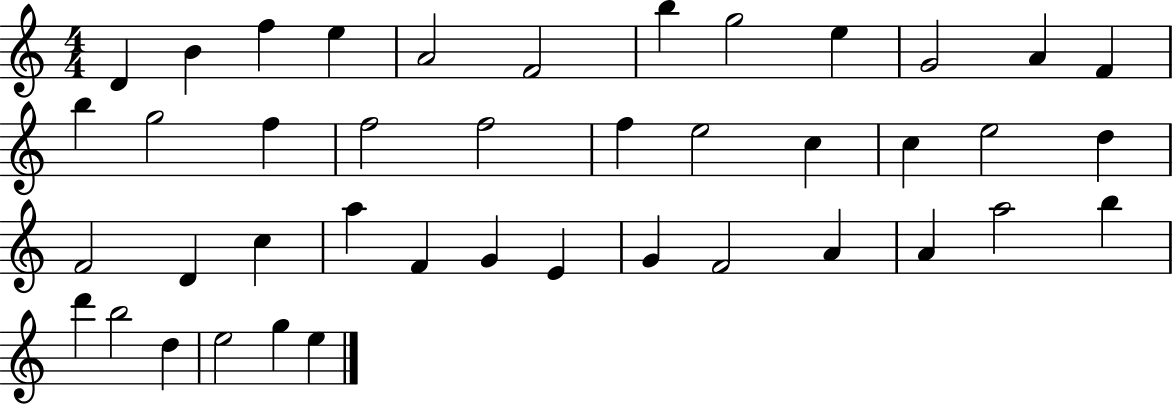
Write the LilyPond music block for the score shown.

{
  \clef treble
  \numericTimeSignature
  \time 4/4
  \key c \major
  d'4 b'4 f''4 e''4 | a'2 f'2 | b''4 g''2 e''4 | g'2 a'4 f'4 | \break b''4 g''2 f''4 | f''2 f''2 | f''4 e''2 c''4 | c''4 e''2 d''4 | \break f'2 d'4 c''4 | a''4 f'4 g'4 e'4 | g'4 f'2 a'4 | a'4 a''2 b''4 | \break d'''4 b''2 d''4 | e''2 g''4 e''4 | \bar "|."
}